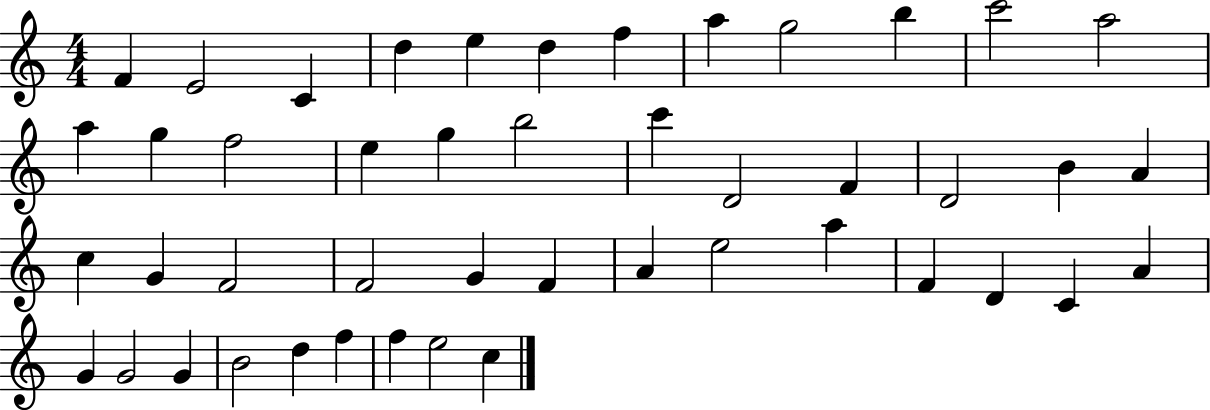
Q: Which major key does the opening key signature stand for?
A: C major